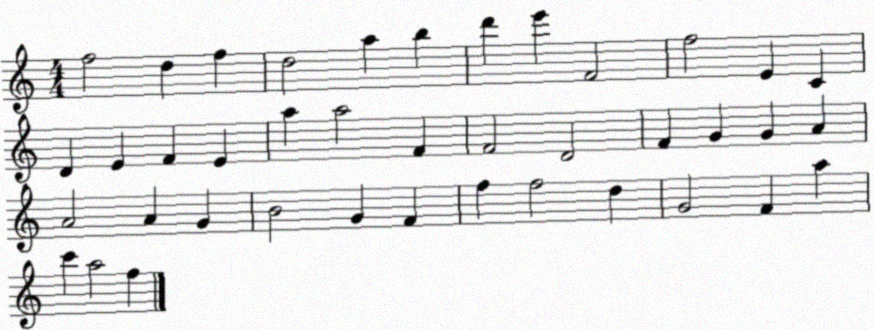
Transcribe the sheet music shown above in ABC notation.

X:1
T:
M:4/4
L:1/8
K:C
f4 d2 f2 | d4 a2 b2 | d'2 e'2 F4 | f4 E2 C2 |
D2 E2 F2 E2 | a2 a4 F2 | F4 D4 | F2 G2 G2 A2 |
A4 A2 G2 | B4 G2 F2 | f2 f4 d2 | G4 F2 a2 |
c'2 a4 f2 |]